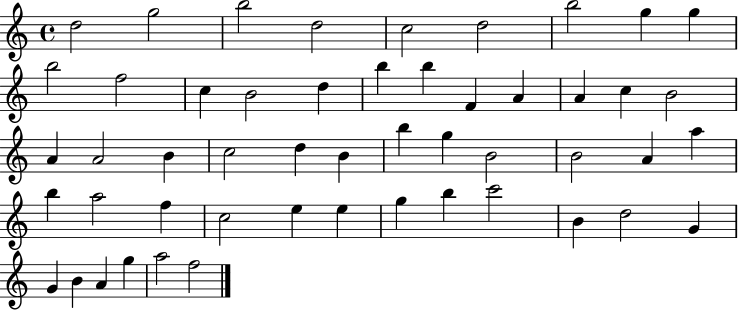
X:1
T:
M:C
L:1/8
K:C
d4 g4 | b4 d4 | c4 d4 | b4 g2 g2 |
b4 f4 | c2 B4 d2 | b2 b2 F2 A2 | A2 c2 B4 |
A2 A4 B2 | c4 d2 B2 | b2 g2 B4 | B4 A2 a2 |
b2 a4 f2 | c4 e2 e2 | g2 b2 c'4 | B2 d4 G2 |
G2 B2 A2 g2 | a4 f4 |]